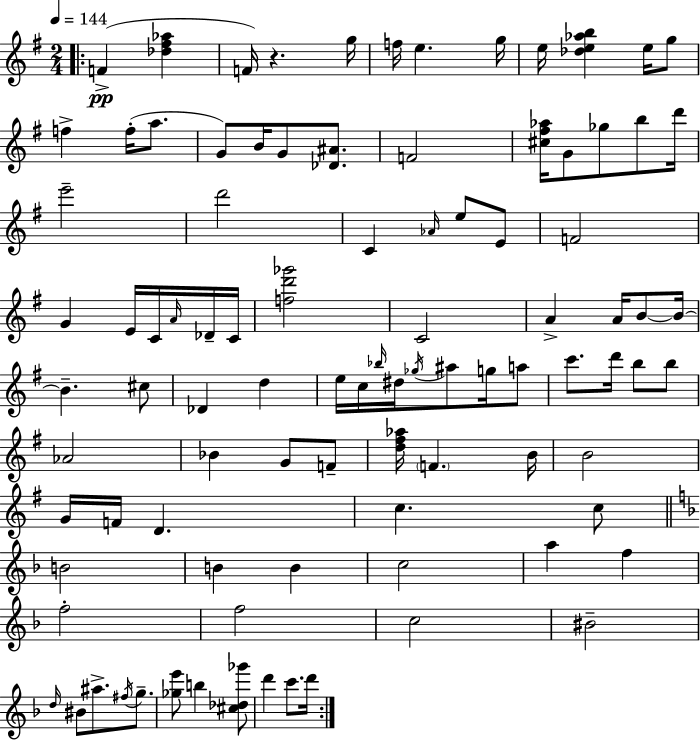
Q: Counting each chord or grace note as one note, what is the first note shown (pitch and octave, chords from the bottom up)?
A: F4